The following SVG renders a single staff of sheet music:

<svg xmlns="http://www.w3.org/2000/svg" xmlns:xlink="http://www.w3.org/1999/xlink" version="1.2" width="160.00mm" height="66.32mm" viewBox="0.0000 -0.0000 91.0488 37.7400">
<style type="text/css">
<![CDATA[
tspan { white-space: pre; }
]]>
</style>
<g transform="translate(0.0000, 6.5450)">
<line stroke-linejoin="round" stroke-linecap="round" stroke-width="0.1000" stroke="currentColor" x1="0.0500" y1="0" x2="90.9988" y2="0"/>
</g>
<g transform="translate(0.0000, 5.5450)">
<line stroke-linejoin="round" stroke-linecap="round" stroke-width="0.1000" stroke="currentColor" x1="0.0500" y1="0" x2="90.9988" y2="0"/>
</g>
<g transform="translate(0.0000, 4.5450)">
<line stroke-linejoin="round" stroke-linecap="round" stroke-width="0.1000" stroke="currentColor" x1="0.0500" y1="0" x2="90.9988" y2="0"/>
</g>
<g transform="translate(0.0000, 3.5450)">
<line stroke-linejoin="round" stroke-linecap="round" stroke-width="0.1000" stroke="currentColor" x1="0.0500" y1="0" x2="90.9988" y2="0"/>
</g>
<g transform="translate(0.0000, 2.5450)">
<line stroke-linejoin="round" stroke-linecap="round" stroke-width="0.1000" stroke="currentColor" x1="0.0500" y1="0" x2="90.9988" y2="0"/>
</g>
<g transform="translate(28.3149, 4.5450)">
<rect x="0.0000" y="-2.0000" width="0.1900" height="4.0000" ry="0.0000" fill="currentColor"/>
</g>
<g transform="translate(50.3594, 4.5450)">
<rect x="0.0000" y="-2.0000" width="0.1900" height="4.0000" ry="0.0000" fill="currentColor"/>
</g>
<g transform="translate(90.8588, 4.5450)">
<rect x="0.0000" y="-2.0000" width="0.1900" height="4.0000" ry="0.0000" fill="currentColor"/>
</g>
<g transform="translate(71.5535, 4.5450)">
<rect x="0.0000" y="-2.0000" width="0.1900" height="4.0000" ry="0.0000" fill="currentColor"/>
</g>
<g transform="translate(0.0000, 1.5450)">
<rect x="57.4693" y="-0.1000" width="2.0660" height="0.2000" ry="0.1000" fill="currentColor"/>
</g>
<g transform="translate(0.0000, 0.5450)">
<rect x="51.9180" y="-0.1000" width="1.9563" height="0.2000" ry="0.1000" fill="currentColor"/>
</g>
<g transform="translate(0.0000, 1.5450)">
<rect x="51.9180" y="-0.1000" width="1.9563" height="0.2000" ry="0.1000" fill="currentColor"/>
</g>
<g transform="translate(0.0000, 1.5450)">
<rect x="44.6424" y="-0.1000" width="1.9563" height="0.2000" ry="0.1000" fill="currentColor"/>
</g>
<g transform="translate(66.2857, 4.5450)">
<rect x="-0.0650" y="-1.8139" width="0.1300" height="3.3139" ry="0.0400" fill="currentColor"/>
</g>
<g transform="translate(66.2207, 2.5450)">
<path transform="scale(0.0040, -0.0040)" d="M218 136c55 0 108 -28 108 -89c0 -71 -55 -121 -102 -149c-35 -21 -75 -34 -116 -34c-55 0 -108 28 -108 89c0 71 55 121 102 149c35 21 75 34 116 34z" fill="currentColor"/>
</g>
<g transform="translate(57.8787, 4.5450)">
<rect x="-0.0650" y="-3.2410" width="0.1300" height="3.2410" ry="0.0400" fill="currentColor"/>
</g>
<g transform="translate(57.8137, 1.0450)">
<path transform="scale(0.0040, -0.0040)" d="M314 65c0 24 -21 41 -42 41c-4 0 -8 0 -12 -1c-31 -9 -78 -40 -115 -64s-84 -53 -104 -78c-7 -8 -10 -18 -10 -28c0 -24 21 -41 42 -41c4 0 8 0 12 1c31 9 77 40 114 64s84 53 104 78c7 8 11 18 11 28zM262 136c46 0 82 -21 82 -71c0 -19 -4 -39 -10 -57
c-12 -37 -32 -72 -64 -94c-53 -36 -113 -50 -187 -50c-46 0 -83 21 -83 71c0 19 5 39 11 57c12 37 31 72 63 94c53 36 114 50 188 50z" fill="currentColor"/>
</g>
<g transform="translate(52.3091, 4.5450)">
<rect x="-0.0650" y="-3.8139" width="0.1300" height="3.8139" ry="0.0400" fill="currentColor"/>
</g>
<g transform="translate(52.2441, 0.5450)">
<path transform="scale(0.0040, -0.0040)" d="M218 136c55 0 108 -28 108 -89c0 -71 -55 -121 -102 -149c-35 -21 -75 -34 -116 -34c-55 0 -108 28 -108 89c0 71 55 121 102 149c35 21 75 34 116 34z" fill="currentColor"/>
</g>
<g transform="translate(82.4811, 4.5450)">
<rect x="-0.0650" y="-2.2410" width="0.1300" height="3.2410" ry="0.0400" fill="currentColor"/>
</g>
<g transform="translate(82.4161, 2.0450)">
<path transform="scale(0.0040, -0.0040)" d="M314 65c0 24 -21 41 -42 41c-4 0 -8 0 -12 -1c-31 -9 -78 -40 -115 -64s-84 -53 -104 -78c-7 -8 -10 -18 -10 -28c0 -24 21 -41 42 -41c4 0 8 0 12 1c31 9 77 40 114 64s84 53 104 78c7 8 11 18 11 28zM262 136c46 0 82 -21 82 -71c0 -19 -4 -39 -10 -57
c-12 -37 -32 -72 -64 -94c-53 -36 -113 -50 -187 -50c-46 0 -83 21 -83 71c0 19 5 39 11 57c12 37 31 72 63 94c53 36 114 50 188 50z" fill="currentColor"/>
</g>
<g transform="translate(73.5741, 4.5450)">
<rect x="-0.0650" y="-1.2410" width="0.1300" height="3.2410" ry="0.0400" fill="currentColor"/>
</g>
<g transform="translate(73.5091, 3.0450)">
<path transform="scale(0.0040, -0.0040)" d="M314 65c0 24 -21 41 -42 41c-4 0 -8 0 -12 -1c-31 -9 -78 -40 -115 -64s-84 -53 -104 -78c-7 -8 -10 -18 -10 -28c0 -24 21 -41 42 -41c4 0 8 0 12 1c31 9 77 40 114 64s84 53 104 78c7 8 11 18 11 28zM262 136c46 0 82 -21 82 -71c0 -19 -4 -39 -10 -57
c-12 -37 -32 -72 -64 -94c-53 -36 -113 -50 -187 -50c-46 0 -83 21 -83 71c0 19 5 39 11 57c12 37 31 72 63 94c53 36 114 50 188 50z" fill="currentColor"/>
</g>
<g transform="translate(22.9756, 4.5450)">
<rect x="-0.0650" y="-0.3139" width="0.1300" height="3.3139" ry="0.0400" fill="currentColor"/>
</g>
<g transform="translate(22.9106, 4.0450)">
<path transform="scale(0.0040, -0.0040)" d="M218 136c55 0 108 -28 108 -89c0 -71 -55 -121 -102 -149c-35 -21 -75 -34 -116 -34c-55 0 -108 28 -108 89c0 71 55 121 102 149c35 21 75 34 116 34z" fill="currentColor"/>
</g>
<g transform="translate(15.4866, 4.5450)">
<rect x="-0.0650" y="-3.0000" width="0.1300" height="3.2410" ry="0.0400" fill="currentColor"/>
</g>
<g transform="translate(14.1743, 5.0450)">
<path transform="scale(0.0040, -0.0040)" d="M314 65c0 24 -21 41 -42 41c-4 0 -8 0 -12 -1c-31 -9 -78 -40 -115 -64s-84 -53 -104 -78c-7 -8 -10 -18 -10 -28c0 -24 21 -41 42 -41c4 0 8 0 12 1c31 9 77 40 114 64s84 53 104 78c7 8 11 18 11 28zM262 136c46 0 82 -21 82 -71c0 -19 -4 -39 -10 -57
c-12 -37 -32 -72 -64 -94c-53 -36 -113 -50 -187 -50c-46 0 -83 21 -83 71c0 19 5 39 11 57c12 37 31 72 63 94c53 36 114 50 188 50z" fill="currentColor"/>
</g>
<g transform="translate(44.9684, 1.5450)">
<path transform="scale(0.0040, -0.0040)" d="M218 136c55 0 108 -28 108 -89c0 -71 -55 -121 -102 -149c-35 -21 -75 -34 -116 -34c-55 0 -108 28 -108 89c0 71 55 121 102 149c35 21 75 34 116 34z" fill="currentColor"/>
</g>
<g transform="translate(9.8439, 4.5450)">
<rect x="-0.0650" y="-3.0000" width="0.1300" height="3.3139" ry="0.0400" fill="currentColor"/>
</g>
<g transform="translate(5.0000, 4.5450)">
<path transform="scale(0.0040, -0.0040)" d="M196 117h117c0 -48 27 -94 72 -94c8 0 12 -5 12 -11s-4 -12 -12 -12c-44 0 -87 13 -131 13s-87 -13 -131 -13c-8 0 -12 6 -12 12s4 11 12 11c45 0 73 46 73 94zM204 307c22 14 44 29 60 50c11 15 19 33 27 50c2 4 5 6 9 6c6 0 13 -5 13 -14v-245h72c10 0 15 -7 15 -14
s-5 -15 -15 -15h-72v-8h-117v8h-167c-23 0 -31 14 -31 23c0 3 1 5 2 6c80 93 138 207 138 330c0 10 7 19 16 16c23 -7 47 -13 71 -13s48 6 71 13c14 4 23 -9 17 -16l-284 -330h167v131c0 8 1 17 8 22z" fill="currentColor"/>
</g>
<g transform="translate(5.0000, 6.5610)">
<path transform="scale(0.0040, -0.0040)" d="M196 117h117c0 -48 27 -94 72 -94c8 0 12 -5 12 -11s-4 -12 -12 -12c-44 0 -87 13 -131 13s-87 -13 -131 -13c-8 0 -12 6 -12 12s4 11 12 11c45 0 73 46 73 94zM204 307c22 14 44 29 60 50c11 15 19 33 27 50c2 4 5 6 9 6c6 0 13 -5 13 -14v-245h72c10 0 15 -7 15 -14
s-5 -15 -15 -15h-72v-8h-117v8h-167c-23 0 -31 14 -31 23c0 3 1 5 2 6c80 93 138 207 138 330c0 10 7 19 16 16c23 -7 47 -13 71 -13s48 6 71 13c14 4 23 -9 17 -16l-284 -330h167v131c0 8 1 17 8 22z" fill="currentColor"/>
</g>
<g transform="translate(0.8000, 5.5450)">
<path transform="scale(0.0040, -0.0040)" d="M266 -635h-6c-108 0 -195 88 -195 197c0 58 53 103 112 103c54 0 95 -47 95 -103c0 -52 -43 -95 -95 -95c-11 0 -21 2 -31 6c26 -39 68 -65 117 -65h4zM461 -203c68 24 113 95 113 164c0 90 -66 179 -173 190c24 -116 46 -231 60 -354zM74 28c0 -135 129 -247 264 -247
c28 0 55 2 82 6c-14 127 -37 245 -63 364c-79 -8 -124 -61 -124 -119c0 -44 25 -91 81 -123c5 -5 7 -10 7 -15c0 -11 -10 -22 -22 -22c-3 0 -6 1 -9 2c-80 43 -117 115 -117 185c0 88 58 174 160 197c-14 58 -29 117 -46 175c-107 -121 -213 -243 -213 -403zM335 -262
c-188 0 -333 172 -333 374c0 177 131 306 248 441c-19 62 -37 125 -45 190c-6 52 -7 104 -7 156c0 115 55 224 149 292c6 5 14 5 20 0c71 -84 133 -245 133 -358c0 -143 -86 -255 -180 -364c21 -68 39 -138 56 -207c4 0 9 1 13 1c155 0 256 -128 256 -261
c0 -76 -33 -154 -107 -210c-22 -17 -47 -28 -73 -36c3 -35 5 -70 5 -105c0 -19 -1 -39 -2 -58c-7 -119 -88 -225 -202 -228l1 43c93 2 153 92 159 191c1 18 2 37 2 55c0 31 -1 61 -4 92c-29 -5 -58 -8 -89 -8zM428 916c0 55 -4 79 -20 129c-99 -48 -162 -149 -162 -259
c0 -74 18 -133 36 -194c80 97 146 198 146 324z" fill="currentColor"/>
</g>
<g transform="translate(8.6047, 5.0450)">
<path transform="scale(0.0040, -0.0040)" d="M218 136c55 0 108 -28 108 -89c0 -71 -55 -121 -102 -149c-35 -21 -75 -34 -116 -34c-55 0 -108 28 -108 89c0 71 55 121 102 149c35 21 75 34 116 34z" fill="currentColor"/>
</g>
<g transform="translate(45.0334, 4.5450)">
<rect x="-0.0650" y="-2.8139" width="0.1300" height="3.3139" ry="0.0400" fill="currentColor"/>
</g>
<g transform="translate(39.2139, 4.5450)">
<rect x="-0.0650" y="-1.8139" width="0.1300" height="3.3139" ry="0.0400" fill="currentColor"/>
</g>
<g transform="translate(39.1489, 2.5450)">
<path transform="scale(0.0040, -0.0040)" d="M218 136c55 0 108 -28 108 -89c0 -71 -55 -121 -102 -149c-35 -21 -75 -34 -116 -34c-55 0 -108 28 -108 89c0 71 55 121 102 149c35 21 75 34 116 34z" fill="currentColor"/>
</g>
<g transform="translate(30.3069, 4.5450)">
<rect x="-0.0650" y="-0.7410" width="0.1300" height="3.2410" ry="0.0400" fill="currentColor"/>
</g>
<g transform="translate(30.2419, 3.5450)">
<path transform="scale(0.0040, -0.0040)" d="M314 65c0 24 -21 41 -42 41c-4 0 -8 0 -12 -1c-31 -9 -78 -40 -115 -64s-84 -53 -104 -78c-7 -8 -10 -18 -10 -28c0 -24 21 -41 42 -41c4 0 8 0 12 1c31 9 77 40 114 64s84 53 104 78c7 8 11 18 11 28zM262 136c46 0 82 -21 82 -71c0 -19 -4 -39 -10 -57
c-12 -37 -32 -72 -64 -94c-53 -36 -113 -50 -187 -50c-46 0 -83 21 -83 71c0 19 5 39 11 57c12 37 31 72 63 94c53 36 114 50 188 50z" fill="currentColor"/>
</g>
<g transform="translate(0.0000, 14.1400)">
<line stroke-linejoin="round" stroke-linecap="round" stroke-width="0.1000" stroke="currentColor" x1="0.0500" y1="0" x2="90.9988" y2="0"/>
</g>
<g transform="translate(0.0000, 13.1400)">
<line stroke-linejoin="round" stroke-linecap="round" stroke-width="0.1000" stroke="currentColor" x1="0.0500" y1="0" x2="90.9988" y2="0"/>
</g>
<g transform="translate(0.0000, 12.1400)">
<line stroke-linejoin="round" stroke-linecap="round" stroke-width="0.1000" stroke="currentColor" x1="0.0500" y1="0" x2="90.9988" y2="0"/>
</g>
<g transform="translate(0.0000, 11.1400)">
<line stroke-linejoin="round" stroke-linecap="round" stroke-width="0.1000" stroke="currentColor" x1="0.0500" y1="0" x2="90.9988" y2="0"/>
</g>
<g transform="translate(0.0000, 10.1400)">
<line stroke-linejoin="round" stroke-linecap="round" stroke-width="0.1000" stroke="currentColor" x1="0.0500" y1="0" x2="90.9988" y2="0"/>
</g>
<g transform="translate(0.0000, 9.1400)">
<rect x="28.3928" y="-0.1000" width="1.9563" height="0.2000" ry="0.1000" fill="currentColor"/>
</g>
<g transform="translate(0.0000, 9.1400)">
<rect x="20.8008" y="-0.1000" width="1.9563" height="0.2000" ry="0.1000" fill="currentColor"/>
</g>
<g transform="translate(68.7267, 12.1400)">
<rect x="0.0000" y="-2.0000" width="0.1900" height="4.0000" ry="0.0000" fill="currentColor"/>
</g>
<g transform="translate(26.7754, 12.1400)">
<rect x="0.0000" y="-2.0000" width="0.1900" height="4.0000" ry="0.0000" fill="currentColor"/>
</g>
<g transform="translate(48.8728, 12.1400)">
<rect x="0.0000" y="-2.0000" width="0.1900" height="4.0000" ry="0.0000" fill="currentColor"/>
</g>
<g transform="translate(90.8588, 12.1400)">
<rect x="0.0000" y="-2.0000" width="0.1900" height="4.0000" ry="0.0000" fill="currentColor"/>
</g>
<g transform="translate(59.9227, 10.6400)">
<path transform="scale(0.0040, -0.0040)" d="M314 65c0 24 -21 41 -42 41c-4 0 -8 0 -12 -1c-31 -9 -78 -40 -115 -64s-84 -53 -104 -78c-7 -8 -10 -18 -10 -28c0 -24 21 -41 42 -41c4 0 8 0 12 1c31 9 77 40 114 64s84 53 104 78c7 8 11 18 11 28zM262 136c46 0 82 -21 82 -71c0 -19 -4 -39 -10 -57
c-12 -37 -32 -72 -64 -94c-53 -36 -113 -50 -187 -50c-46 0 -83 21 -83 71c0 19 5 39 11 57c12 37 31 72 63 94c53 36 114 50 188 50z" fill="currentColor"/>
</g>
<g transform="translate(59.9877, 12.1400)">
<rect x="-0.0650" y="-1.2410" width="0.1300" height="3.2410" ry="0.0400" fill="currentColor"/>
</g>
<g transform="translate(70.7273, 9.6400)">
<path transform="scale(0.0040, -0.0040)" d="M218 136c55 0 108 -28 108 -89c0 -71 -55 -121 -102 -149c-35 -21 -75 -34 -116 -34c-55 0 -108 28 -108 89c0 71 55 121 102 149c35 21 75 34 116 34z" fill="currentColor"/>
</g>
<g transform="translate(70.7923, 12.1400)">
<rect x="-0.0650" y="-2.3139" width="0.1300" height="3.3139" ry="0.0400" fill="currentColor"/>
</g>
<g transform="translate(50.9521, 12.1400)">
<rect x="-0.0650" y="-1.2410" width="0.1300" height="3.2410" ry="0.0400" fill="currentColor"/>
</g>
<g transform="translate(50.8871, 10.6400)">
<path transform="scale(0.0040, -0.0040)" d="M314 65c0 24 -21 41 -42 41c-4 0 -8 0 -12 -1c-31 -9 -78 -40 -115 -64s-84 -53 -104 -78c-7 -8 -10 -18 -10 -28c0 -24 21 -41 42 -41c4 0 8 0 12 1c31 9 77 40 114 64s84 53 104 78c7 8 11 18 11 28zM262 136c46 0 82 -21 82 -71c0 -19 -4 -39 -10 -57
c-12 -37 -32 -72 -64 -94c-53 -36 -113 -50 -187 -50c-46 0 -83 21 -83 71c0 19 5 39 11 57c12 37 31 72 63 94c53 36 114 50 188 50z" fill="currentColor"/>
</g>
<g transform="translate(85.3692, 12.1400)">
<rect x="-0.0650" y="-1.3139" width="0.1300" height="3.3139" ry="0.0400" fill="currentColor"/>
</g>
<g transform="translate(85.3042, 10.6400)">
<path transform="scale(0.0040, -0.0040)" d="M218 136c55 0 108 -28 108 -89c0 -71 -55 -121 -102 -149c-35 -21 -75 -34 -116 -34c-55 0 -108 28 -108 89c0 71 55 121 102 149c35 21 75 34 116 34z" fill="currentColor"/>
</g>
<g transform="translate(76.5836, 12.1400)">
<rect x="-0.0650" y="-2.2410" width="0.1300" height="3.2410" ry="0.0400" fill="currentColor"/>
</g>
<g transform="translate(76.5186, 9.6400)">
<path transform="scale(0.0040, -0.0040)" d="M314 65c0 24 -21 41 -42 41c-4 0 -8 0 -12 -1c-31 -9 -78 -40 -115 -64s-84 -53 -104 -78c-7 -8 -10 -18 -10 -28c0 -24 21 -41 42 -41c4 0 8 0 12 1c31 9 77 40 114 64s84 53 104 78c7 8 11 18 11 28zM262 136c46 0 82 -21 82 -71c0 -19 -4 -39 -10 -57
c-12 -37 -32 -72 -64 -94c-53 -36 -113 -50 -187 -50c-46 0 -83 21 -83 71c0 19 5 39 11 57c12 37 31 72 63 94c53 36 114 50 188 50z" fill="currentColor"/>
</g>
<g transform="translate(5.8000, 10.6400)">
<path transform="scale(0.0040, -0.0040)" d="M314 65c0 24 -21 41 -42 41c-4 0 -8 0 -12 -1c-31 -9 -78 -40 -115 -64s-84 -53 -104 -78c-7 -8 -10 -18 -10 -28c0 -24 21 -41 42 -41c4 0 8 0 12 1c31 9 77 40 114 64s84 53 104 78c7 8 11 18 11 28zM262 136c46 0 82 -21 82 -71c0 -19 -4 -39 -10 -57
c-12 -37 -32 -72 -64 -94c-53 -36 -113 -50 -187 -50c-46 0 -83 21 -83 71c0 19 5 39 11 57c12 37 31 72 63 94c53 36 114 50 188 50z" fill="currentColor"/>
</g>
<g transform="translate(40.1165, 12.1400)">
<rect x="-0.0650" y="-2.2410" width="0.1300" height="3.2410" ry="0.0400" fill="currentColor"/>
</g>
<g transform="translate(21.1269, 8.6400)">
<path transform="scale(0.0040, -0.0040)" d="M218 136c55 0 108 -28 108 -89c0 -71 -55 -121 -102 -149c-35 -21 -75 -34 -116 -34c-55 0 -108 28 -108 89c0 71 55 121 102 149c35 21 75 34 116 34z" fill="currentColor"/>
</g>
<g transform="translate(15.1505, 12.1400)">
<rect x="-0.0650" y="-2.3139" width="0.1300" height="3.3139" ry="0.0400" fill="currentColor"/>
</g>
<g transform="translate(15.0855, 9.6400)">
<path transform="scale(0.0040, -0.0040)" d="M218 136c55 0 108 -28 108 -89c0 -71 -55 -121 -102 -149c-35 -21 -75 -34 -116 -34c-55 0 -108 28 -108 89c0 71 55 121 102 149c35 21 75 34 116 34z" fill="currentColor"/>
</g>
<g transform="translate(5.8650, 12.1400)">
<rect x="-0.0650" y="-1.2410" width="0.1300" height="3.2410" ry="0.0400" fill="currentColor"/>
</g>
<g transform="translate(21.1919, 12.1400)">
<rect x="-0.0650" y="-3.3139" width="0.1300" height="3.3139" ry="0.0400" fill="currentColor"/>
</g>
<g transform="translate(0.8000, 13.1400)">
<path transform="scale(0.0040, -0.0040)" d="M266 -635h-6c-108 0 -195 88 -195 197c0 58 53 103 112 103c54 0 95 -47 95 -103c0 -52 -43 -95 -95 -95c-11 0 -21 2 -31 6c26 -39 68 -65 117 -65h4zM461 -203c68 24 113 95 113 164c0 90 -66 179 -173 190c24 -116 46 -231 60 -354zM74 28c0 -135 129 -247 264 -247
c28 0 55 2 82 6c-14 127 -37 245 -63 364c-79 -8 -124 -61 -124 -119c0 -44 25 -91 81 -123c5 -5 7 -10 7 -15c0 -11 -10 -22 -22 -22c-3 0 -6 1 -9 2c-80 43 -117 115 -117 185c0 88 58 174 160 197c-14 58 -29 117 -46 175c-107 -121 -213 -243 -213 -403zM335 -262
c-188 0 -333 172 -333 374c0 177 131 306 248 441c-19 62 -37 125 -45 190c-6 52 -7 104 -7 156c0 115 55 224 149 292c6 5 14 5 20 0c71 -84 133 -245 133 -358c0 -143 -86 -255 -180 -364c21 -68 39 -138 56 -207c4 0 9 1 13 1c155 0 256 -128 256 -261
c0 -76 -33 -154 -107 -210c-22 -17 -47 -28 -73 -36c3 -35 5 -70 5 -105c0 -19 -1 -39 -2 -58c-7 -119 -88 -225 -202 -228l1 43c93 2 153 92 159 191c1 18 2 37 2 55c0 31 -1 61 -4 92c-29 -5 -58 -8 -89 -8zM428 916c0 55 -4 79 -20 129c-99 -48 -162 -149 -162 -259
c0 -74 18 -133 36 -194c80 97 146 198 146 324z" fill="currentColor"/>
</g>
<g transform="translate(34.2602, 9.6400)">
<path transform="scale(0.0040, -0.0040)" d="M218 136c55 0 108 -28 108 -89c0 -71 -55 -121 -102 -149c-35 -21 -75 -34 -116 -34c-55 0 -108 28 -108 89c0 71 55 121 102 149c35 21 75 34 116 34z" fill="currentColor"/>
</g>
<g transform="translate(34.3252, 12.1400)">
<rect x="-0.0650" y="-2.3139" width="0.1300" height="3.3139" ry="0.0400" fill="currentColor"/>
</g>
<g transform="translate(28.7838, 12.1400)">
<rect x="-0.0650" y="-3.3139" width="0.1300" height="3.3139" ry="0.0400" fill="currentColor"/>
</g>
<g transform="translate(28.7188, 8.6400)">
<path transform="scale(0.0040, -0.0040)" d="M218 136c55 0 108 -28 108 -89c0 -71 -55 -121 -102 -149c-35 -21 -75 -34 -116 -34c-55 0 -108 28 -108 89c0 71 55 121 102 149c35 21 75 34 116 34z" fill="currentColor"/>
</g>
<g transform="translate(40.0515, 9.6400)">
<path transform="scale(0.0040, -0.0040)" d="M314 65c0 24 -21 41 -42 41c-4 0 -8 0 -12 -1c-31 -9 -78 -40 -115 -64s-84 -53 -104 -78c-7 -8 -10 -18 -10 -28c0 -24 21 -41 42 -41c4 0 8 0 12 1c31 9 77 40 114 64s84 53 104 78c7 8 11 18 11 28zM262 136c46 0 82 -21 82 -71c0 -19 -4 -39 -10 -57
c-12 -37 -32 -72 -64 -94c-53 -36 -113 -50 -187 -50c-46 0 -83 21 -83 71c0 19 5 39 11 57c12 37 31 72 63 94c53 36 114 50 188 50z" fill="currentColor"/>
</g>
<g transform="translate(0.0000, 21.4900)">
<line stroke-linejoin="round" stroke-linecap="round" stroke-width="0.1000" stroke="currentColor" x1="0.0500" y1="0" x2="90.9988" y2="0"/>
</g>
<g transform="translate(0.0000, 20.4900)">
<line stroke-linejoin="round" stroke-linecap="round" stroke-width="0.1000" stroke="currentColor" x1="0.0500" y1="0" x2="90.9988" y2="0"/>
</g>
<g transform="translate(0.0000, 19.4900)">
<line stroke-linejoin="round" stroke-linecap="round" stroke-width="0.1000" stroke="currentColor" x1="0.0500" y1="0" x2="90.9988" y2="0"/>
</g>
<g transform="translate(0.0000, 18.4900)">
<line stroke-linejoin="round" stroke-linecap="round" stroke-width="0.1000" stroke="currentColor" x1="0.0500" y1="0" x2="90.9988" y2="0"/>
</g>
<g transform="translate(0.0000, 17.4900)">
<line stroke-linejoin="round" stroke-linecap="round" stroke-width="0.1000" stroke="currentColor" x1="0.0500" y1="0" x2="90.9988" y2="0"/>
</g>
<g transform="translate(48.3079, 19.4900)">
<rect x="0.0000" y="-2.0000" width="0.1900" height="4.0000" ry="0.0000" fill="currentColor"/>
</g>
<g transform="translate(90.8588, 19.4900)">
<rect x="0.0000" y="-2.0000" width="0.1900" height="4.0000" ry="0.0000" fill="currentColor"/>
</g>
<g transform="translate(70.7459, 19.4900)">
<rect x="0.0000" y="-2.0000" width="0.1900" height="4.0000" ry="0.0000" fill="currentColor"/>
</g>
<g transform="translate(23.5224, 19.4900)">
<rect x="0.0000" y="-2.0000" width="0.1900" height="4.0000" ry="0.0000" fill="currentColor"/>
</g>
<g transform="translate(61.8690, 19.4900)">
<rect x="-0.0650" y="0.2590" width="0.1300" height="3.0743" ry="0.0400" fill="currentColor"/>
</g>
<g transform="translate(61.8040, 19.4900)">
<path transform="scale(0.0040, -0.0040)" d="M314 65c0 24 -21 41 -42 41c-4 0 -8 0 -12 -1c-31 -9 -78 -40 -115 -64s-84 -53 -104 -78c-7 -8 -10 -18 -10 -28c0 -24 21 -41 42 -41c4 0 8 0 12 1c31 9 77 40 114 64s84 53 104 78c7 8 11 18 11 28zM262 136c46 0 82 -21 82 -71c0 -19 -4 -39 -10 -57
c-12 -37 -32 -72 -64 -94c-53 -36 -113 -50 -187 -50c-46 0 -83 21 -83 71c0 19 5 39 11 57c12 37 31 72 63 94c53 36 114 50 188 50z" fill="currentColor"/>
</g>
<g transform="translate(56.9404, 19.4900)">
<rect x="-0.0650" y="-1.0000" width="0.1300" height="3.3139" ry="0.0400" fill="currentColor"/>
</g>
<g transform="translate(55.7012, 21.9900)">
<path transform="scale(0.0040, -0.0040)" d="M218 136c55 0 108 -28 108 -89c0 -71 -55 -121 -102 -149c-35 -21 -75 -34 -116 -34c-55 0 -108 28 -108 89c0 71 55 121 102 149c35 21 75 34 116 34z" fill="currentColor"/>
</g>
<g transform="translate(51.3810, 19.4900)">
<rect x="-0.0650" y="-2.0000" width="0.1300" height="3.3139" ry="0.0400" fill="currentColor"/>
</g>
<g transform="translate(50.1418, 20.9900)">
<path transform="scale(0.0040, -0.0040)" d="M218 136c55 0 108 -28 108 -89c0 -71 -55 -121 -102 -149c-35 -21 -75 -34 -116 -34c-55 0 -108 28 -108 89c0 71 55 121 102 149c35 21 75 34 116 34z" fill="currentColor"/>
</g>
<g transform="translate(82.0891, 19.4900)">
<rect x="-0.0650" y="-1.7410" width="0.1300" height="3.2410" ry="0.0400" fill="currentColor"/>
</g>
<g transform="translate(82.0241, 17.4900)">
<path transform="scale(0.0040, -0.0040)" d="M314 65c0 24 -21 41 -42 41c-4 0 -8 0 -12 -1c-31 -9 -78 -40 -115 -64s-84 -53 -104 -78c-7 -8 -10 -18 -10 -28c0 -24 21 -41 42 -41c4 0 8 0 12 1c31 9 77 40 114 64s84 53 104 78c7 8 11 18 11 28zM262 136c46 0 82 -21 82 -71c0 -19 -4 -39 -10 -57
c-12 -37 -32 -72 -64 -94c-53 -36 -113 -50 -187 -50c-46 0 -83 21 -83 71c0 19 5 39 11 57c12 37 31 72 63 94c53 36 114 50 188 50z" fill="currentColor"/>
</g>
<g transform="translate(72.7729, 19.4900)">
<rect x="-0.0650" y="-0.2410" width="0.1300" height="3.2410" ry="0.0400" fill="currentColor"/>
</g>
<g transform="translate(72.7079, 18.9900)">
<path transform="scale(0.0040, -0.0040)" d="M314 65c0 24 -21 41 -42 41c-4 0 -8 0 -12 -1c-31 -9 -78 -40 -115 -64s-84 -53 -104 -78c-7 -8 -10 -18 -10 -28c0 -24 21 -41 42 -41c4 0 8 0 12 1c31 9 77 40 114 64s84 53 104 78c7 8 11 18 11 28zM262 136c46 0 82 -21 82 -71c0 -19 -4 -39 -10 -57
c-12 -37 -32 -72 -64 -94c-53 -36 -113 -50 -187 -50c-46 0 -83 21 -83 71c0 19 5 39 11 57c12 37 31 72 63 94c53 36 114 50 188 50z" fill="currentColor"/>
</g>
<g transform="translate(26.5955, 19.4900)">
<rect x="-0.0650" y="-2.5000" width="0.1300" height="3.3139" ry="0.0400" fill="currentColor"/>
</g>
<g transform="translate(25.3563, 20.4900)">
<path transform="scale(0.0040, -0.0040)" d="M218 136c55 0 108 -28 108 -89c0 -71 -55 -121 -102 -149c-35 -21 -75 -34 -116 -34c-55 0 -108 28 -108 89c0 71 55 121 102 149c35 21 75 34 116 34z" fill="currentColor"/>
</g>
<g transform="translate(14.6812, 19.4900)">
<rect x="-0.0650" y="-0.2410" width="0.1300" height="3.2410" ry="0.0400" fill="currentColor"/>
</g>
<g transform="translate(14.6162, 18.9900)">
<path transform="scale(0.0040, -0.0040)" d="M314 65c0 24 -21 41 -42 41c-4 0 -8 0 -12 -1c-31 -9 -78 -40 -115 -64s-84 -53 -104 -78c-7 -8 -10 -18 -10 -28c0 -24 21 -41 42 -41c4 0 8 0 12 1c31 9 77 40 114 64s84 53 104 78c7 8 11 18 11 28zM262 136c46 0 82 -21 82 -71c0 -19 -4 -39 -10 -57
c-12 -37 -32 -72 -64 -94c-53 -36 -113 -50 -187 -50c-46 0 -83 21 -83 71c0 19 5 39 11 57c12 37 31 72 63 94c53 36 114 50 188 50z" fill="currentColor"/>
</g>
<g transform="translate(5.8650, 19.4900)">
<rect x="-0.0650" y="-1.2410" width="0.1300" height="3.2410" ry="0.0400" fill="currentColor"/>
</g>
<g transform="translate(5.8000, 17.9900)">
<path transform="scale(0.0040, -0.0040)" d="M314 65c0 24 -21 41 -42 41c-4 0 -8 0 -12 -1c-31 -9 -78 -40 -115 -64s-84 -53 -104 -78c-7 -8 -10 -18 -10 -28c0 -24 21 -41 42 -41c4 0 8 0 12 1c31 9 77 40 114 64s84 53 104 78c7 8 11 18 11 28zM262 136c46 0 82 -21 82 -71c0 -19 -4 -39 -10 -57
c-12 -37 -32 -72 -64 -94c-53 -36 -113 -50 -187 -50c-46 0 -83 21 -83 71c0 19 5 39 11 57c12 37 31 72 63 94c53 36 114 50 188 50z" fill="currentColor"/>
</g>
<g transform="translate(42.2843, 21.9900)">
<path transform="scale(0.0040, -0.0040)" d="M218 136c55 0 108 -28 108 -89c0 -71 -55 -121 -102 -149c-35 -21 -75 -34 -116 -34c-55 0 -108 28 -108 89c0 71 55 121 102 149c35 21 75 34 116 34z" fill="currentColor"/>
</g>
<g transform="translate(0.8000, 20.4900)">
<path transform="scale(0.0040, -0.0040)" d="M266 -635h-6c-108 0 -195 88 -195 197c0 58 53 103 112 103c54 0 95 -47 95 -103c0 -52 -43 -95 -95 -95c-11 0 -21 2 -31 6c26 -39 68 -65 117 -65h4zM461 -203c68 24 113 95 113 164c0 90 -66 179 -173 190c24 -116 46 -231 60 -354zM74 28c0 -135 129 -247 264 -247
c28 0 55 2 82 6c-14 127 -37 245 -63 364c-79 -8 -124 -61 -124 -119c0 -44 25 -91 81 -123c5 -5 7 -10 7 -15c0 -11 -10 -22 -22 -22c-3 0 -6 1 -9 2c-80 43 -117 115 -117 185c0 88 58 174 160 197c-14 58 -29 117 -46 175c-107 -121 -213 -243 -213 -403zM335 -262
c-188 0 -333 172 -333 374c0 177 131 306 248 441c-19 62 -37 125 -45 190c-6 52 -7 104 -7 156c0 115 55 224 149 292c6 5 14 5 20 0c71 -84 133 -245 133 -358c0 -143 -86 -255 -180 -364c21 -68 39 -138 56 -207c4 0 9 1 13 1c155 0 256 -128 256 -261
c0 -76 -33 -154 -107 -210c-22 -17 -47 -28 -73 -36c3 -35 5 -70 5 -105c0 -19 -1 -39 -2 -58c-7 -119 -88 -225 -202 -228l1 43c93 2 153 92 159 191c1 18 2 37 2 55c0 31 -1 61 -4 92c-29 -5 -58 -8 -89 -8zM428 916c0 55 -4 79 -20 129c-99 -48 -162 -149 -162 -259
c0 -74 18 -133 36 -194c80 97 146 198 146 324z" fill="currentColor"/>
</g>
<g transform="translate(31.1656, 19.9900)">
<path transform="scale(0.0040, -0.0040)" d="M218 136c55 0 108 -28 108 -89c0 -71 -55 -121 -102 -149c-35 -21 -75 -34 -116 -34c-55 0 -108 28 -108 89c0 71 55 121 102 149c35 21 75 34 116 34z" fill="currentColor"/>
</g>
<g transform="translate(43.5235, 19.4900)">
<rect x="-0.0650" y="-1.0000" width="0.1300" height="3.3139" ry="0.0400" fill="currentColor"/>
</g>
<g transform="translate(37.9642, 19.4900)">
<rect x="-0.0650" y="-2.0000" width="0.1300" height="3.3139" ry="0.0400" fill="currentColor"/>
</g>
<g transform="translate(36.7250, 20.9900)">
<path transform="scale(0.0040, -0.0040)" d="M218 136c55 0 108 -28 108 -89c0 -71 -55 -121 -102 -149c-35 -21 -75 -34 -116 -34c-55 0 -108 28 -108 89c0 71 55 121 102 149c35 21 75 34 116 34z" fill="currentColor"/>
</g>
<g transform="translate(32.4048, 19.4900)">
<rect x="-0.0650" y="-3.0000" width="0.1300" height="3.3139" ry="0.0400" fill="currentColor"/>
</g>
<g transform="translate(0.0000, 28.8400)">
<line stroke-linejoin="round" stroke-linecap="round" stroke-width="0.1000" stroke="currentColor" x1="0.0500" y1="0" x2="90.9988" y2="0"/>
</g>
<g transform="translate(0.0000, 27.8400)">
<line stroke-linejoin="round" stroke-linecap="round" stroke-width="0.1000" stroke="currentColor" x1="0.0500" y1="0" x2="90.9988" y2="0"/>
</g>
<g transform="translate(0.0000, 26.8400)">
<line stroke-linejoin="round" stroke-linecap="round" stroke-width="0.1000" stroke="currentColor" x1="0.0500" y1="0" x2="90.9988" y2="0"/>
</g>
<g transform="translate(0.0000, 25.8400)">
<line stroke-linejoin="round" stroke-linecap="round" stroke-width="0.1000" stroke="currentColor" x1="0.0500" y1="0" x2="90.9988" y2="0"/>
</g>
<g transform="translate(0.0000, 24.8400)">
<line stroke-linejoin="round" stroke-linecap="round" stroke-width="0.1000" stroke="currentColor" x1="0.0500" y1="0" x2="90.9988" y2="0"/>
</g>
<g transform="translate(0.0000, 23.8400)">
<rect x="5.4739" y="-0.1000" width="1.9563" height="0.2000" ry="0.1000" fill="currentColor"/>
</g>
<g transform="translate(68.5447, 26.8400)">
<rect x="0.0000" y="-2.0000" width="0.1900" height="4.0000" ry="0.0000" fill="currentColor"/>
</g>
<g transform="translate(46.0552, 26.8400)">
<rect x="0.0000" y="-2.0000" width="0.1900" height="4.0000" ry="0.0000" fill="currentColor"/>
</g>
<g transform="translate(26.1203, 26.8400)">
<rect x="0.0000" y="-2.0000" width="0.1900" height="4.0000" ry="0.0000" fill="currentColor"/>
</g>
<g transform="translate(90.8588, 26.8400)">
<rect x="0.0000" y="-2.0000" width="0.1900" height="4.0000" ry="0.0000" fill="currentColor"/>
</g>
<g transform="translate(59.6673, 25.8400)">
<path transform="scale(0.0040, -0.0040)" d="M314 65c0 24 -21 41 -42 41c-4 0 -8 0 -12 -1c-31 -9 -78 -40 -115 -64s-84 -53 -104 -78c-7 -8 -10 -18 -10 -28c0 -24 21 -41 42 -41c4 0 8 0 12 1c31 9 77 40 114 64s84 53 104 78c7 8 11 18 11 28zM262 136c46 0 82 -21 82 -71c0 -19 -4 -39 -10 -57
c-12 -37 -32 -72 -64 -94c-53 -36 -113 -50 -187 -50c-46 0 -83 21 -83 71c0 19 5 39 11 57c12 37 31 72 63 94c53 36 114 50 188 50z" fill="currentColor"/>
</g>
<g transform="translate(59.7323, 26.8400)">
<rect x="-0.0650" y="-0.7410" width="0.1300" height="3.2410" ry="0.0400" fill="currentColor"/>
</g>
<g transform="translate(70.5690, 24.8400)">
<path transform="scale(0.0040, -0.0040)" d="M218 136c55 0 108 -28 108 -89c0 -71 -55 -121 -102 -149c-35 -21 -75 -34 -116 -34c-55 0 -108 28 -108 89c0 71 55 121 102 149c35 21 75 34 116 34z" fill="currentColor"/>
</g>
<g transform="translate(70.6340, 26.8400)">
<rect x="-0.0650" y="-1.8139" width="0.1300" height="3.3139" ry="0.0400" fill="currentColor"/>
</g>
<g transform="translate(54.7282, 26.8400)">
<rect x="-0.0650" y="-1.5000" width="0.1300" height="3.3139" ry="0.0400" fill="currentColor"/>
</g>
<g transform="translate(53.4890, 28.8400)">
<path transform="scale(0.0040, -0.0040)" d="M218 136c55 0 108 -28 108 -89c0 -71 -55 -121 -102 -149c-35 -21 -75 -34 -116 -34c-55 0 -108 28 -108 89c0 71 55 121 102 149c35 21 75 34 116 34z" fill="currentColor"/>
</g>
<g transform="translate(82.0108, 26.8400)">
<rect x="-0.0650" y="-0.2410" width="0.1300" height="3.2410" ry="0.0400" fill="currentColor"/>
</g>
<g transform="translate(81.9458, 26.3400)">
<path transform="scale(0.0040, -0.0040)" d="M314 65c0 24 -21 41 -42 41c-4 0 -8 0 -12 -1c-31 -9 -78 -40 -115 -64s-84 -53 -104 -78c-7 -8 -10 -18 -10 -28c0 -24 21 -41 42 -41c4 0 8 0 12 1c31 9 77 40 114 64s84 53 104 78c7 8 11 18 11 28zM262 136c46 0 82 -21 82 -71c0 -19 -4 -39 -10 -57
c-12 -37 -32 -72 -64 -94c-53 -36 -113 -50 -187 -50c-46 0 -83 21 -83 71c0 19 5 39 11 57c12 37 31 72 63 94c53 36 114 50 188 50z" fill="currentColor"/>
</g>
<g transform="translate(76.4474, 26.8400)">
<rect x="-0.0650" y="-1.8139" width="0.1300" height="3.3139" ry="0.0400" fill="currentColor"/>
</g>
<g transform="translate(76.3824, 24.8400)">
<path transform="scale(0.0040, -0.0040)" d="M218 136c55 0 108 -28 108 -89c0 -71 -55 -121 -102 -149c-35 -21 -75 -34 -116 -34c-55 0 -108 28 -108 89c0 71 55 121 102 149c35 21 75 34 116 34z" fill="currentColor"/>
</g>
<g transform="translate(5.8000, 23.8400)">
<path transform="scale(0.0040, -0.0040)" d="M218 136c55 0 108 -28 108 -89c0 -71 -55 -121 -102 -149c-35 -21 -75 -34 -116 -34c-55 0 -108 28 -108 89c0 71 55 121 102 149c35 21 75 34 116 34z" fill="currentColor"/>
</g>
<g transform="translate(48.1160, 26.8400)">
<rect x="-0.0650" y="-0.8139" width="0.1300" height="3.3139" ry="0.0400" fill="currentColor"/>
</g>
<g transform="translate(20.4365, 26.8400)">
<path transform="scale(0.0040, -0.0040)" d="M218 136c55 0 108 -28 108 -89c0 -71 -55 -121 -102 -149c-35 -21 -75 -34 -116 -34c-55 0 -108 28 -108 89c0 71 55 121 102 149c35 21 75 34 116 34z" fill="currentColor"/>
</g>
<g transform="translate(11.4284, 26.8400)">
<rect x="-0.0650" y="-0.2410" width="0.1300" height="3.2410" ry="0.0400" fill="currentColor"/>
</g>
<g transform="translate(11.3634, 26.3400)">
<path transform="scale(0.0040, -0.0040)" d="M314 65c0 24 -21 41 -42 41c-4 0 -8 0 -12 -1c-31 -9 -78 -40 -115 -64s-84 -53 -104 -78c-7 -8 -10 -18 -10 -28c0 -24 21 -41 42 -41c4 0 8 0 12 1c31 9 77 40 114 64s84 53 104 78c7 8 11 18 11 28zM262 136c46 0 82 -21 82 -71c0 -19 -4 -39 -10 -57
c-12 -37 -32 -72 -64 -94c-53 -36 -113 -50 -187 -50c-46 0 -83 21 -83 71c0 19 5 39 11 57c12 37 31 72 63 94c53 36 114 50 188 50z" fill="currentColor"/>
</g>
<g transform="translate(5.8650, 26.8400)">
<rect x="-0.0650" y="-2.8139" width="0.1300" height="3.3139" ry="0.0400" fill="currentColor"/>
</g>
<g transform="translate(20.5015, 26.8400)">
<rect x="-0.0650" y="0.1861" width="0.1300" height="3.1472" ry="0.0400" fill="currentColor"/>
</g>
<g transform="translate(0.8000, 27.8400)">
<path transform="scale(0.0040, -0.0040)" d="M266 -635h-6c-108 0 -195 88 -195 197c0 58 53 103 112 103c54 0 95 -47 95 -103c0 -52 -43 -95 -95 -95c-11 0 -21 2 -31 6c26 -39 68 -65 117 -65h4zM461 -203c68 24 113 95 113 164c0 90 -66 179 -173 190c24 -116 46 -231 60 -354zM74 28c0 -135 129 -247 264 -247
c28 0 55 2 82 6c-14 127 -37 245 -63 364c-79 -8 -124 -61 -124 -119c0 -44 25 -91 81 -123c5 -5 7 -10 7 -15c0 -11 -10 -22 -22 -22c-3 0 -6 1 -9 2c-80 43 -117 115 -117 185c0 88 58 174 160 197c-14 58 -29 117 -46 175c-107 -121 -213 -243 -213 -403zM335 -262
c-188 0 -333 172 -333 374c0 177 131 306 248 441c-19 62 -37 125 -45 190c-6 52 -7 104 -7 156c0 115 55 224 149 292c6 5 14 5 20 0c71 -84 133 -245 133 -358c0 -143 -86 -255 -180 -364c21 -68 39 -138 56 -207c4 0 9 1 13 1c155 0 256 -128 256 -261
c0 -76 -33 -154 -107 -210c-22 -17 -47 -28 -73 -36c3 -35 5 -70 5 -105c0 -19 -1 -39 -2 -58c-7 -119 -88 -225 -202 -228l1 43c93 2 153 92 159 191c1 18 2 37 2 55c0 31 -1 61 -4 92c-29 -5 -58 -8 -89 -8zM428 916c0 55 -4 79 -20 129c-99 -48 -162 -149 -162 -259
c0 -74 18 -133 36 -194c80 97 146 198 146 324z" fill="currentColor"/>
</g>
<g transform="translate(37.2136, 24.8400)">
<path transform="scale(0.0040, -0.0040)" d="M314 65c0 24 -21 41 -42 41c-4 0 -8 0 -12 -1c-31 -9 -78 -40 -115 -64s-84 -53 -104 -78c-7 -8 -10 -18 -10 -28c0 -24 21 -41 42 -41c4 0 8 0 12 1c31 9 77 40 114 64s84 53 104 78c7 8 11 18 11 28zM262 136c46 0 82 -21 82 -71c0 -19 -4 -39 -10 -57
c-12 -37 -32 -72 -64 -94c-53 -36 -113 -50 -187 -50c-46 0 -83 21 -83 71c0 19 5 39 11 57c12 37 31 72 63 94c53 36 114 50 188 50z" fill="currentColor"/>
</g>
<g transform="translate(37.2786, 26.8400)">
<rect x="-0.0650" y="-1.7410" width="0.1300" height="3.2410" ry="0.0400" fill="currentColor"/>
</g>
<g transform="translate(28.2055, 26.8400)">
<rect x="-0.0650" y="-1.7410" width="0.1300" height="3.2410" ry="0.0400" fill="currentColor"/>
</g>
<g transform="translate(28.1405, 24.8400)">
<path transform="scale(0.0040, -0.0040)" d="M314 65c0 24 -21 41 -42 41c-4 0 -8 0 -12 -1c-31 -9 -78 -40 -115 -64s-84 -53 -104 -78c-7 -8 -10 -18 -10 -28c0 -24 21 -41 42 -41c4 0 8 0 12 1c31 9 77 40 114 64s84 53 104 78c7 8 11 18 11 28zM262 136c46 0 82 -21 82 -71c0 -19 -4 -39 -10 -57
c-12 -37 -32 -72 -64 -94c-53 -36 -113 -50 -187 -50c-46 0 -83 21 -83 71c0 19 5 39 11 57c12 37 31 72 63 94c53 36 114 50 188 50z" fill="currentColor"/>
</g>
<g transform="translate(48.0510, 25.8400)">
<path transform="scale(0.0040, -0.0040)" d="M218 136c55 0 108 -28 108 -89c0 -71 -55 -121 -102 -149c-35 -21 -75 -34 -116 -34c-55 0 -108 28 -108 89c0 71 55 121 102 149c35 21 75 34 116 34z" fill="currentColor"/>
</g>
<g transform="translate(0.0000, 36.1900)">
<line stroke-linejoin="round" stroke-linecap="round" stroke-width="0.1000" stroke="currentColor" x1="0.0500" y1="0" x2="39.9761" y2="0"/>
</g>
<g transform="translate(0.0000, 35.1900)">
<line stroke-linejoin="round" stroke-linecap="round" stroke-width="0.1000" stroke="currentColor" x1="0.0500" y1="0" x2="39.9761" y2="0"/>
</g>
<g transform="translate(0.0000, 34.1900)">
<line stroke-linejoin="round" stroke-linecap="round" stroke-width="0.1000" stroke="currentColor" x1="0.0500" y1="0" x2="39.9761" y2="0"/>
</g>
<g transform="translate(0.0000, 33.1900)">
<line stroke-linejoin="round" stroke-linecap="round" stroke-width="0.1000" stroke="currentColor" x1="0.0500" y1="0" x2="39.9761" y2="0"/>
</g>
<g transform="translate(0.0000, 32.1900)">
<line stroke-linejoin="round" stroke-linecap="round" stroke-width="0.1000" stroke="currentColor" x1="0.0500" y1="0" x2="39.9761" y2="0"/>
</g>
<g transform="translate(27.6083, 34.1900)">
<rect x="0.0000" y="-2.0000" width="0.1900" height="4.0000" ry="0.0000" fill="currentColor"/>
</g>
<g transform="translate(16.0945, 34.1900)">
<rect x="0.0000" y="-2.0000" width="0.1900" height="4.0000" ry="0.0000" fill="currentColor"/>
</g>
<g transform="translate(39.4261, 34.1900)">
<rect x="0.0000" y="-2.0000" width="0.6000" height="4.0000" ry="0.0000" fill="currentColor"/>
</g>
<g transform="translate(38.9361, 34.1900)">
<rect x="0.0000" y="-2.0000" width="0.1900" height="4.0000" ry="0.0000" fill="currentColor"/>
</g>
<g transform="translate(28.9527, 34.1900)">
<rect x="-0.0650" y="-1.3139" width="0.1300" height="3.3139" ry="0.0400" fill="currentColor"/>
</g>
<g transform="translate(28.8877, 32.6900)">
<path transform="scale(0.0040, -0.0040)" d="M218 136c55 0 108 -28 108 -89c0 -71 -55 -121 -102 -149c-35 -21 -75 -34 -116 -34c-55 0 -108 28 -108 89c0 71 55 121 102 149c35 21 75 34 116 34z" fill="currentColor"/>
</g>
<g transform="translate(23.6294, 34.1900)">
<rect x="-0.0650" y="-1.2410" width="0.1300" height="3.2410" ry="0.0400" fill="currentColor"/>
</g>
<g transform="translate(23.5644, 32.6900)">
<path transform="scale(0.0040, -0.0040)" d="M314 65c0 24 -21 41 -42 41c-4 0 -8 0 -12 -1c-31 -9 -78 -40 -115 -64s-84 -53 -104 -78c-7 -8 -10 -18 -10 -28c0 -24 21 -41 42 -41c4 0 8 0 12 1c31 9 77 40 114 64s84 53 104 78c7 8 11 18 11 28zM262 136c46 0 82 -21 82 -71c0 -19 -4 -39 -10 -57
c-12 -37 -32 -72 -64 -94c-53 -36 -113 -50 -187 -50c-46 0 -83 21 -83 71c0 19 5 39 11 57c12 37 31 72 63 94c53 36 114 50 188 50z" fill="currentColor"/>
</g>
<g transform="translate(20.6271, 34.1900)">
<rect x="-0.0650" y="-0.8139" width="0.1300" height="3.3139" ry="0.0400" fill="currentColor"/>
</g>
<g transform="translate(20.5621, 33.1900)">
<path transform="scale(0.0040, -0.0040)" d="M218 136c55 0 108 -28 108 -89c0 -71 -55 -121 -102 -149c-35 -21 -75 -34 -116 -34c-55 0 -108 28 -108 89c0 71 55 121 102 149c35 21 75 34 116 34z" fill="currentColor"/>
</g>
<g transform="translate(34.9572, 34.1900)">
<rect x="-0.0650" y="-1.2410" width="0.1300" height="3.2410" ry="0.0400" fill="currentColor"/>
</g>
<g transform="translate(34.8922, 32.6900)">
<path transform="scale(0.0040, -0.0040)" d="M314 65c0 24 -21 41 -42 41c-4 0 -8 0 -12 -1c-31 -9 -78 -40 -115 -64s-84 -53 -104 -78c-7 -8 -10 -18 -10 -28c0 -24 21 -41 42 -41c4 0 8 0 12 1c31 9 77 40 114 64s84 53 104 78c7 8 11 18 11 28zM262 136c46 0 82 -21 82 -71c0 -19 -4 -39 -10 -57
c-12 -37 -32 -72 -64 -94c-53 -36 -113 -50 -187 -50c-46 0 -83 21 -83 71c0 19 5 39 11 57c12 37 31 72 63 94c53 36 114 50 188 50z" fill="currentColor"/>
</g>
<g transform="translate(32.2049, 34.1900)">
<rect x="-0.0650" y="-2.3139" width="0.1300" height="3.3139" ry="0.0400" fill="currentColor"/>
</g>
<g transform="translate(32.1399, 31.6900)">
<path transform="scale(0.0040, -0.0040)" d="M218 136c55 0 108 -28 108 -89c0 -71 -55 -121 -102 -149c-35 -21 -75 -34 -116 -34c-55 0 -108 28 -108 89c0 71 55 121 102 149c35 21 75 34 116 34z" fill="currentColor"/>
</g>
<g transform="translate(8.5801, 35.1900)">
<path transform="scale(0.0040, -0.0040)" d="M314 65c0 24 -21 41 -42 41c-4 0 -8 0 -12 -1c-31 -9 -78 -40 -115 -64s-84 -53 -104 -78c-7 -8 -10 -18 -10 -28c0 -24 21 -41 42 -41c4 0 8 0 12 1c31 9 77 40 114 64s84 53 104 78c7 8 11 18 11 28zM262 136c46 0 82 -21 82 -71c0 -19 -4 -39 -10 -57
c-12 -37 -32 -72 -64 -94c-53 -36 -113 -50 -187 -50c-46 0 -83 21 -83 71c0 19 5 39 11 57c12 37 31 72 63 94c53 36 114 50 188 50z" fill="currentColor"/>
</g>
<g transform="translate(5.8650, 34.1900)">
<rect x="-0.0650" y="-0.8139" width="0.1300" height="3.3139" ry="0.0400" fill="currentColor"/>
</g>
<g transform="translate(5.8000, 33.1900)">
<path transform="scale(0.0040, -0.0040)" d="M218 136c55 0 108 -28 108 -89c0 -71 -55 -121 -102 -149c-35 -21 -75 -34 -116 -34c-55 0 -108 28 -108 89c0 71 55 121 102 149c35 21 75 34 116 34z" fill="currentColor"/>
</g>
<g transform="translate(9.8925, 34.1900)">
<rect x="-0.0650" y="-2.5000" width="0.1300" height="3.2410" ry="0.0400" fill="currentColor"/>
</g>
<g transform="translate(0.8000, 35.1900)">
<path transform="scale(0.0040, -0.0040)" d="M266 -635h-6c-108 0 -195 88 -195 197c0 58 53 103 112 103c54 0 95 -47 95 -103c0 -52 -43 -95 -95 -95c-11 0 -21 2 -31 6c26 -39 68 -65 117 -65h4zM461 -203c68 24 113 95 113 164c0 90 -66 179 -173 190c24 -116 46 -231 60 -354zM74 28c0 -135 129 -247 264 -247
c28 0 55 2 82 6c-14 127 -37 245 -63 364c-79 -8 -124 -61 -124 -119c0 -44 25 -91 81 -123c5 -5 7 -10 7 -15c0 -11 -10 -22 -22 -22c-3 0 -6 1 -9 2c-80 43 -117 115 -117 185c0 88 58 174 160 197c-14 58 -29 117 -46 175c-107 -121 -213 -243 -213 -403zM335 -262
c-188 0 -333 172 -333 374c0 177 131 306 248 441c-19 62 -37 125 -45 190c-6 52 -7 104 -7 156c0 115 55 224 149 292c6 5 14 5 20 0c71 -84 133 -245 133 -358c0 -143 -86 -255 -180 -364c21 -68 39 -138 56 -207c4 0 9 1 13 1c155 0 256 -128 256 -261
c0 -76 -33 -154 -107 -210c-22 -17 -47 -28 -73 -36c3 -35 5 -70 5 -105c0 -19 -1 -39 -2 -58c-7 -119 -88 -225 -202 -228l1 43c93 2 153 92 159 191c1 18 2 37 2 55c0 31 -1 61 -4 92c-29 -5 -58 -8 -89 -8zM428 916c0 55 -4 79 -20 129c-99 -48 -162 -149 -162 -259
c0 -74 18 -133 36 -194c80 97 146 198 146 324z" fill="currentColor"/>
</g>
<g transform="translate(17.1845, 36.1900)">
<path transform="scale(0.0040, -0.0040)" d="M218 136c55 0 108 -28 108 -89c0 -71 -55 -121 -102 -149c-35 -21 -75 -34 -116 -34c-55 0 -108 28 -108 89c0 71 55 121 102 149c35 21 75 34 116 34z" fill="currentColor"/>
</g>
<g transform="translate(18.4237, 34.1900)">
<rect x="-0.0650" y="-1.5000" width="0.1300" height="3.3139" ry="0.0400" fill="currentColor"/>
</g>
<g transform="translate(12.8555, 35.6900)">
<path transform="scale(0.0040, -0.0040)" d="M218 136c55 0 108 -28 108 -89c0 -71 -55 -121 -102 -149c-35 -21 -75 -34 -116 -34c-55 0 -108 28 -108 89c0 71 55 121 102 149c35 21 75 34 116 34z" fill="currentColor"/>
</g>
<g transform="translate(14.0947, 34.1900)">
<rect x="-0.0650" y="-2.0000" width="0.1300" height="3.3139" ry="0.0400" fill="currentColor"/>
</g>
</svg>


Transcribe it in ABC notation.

X:1
T:
M:4/4
L:1/8
K:C
A2 A4 c2 | d4 f2 a2 | c'2 b4 f2 | e4 g4 |
e4 g2 b2 | b2 g2 g4 | e4 e4 | g2 g4 e2 |
e4 c4 | G2 A2 F2 D2 | F2 D2 B4 | c4 f4 |
a2 c4 B2 | f4 f4 | d2 E2 d4 | f2 f2 c4 |
d2 G4 F2 | E2 d2 e4 | e2 g2 e4 |]